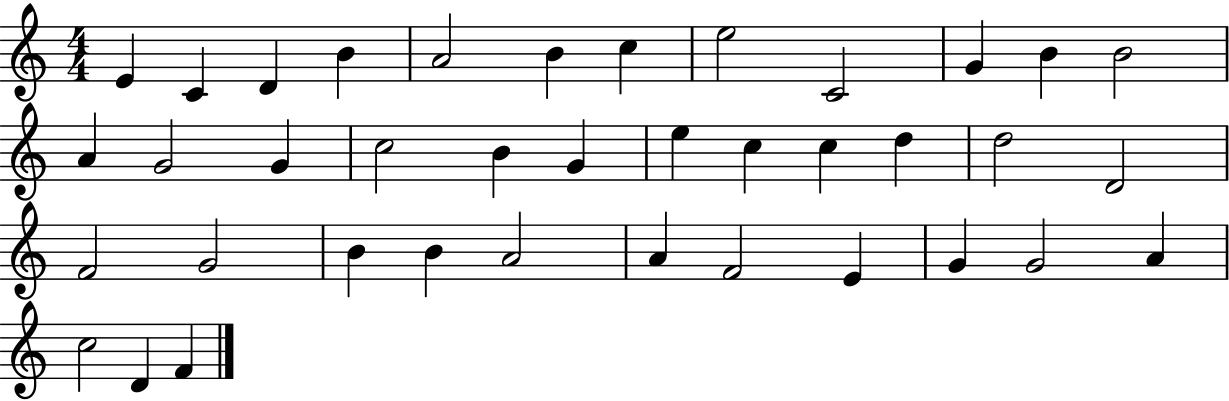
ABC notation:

X:1
T:
M:4/4
L:1/8
K:C
E2 C2 D2 B2 | A4 B2 c2 | e4 C4 | G2 B2 B4 |
A2 G4 G2 | c4 B2 G2 | e2 c2 c2 d2 | d4 D4 |
F4 G4 | B2 B2 A4 | A2 F4 E2 | G2 G4 A2 |
c4 D2 F2 |]